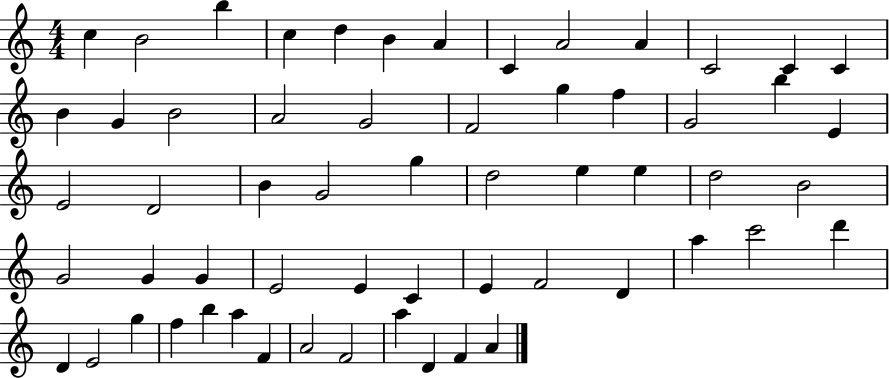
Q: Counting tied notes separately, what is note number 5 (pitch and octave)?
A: D5